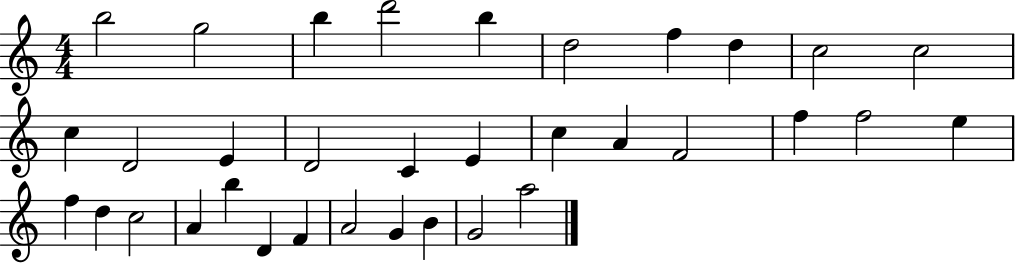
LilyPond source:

{
  \clef treble
  \numericTimeSignature
  \time 4/4
  \key c \major
  b''2 g''2 | b''4 d'''2 b''4 | d''2 f''4 d''4 | c''2 c''2 | \break c''4 d'2 e'4 | d'2 c'4 e'4 | c''4 a'4 f'2 | f''4 f''2 e''4 | \break f''4 d''4 c''2 | a'4 b''4 d'4 f'4 | a'2 g'4 b'4 | g'2 a''2 | \break \bar "|."
}